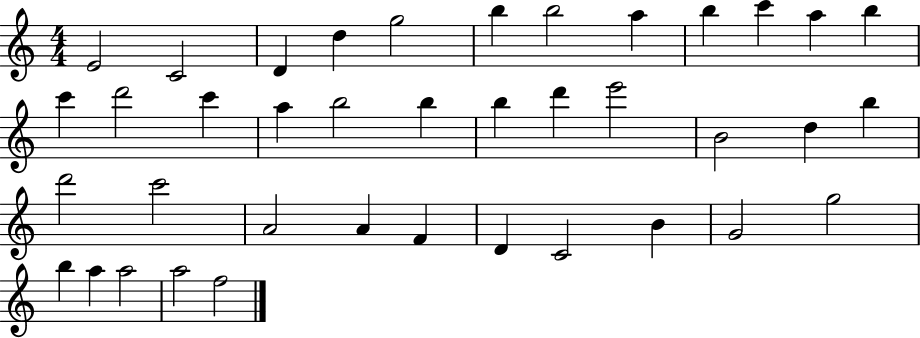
E4/h C4/h D4/q D5/q G5/h B5/q B5/h A5/q B5/q C6/q A5/q B5/q C6/q D6/h C6/q A5/q B5/h B5/q B5/q D6/q E6/h B4/h D5/q B5/q D6/h C6/h A4/h A4/q F4/q D4/q C4/h B4/q G4/h G5/h B5/q A5/q A5/h A5/h F5/h